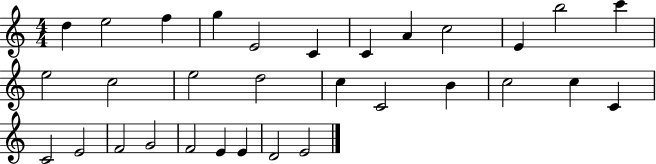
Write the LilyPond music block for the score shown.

{
  \clef treble
  \numericTimeSignature
  \time 4/4
  \key c \major
  d''4 e''2 f''4 | g''4 e'2 c'4 | c'4 a'4 c''2 | e'4 b''2 c'''4 | \break e''2 c''2 | e''2 d''2 | c''4 c'2 b'4 | c''2 c''4 c'4 | \break c'2 e'2 | f'2 g'2 | f'2 e'4 e'4 | d'2 e'2 | \break \bar "|."
}